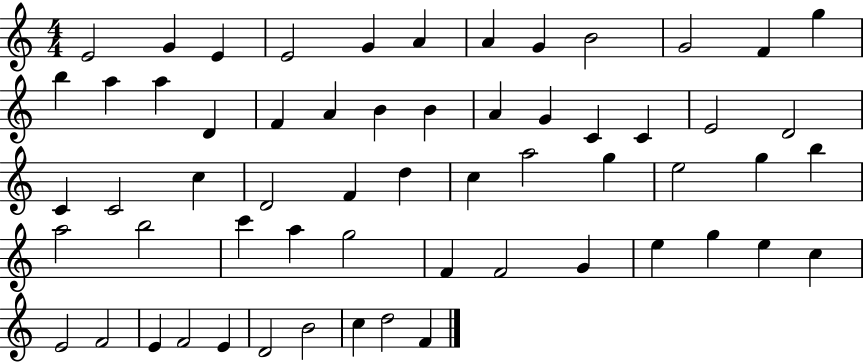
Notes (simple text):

E4/h G4/q E4/q E4/h G4/q A4/q A4/q G4/q B4/h G4/h F4/q G5/q B5/q A5/q A5/q D4/q F4/q A4/q B4/q B4/q A4/q G4/q C4/q C4/q E4/h D4/h C4/q C4/h C5/q D4/h F4/q D5/q C5/q A5/h G5/q E5/h G5/q B5/q A5/h B5/h C6/q A5/q G5/h F4/q F4/h G4/q E5/q G5/q E5/q C5/q E4/h F4/h E4/q F4/h E4/q D4/h B4/h C5/q D5/h F4/q